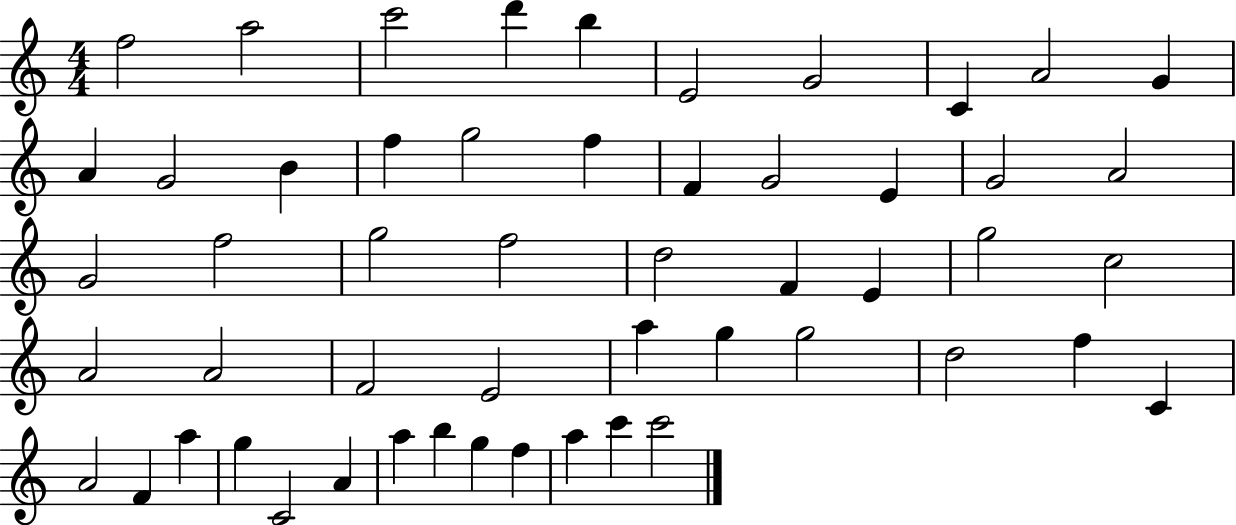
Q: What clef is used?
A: treble